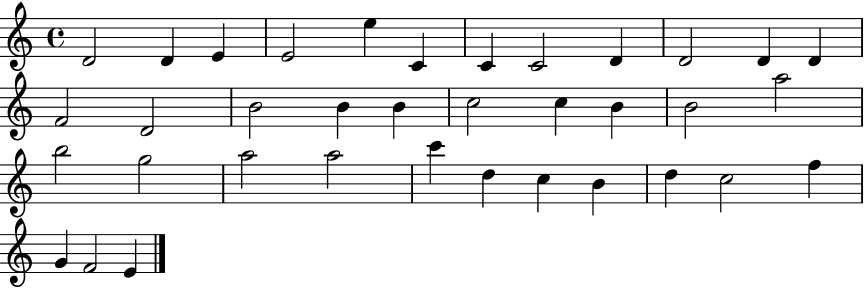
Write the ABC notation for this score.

X:1
T:
M:C
L:1/8
K:C
D4 D2 E2 | E4 e2 C2 | C2 C4 D2 | D4 D2 D2 |
F4 D4 | B4 B2 B2 | c4 c2 B2 | B4 a4 |
b4 g4 | a4 a4 | c'2 d2 c2 B2 | d2 c4 f2 |
G2 F4 E2 |]